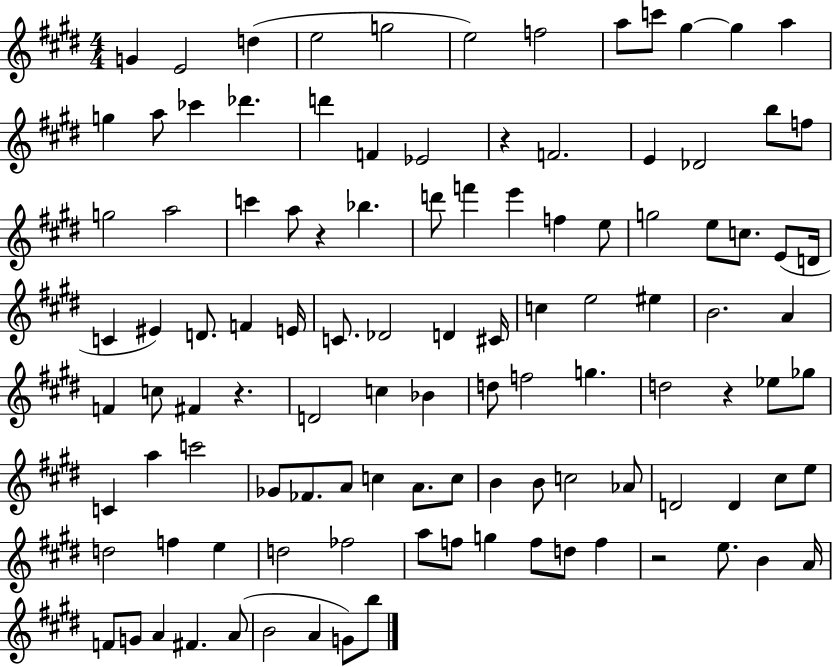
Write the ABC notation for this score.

X:1
T:
M:4/4
L:1/8
K:E
=G2 E4 (=d2 | e4 =g4 | e4) =f4 | a =c' g2- g2 a2 |
=g2 a _c'2 _d'3 | =d'2 =F2 _E4 | z2 =F6 | E2 _D4 b =f |
=g4 a4 | =c'2 a z2 _b3 | =d' =f'2 e'2 =f2 e | =g4 e =c3/2 (E =D/2 |
=C2 ^E2) =D3/2 =F2 =E/2 | =C3/2 _D4 =D2 ^C/2 | =c2 e4 ^e2 | B6 A2 |
=F2 =c ^F2 z3 | =D4 =c2 _B2 | =d =f4 =g3 | =d4 z2 _e _g |
=C2 a2 =c'4 | _G _F3/2 A =c2 A3/2 =c | B2 B =c4 _A | =D4 =D2 c e |
=d4 =f2 e2 | =d4 _f4 | a =f =g2 =f =d =f2 | z4 e3/2 B2 A/2 |
=F =G A2 ^F3 (A | B4 A2 =G) b |]